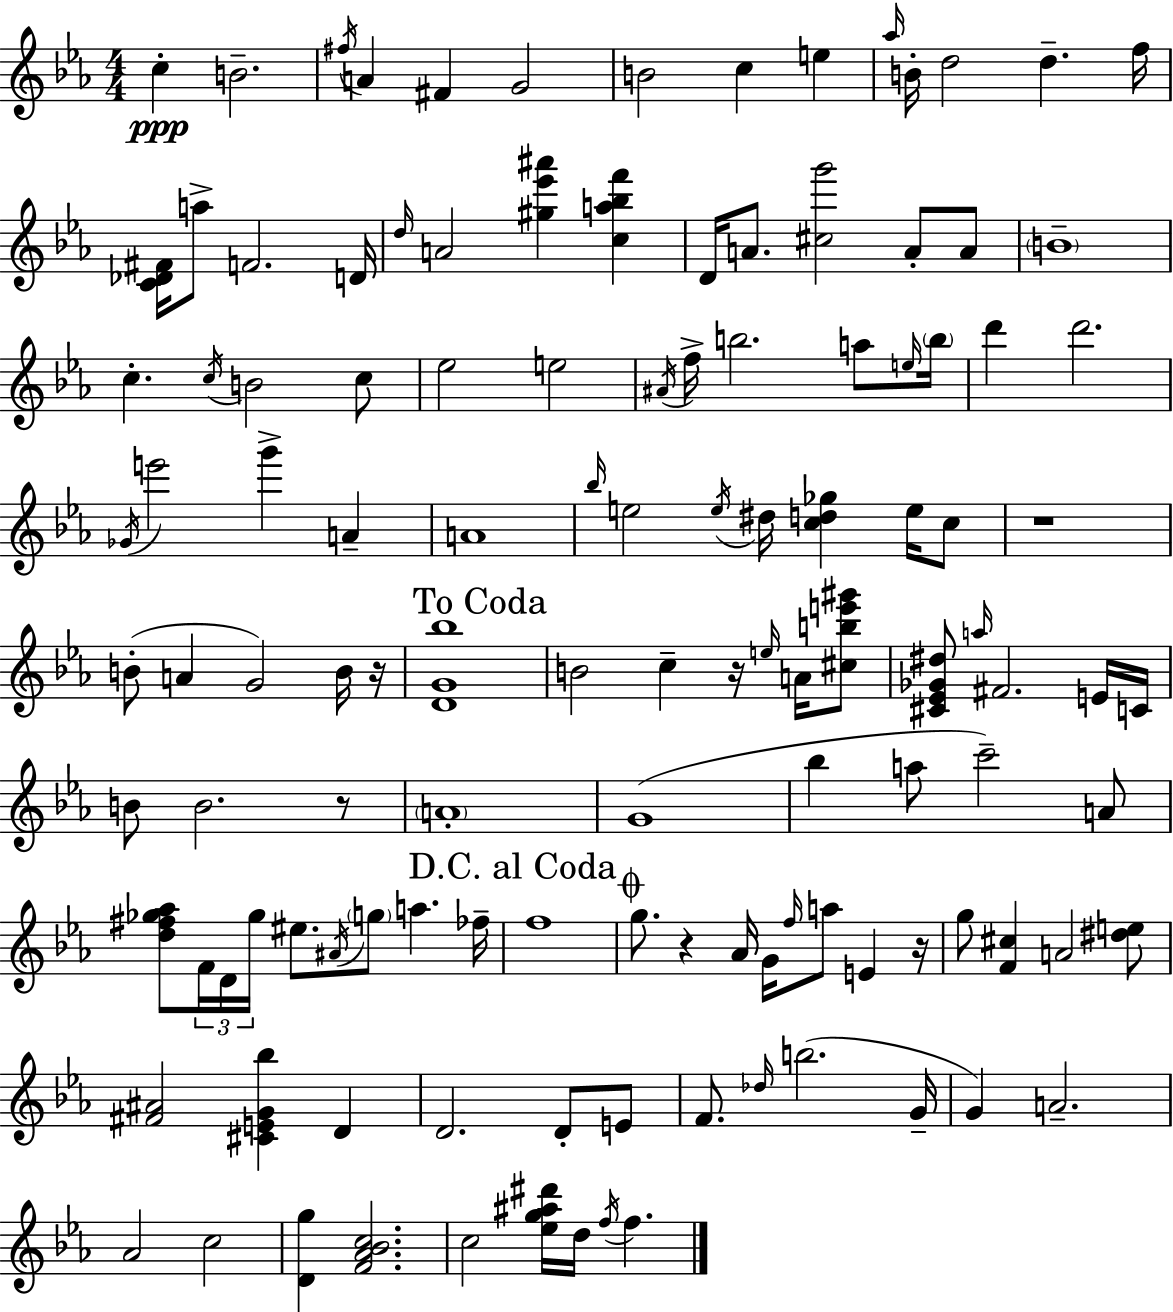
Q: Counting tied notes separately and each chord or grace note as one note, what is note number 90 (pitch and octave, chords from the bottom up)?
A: G4